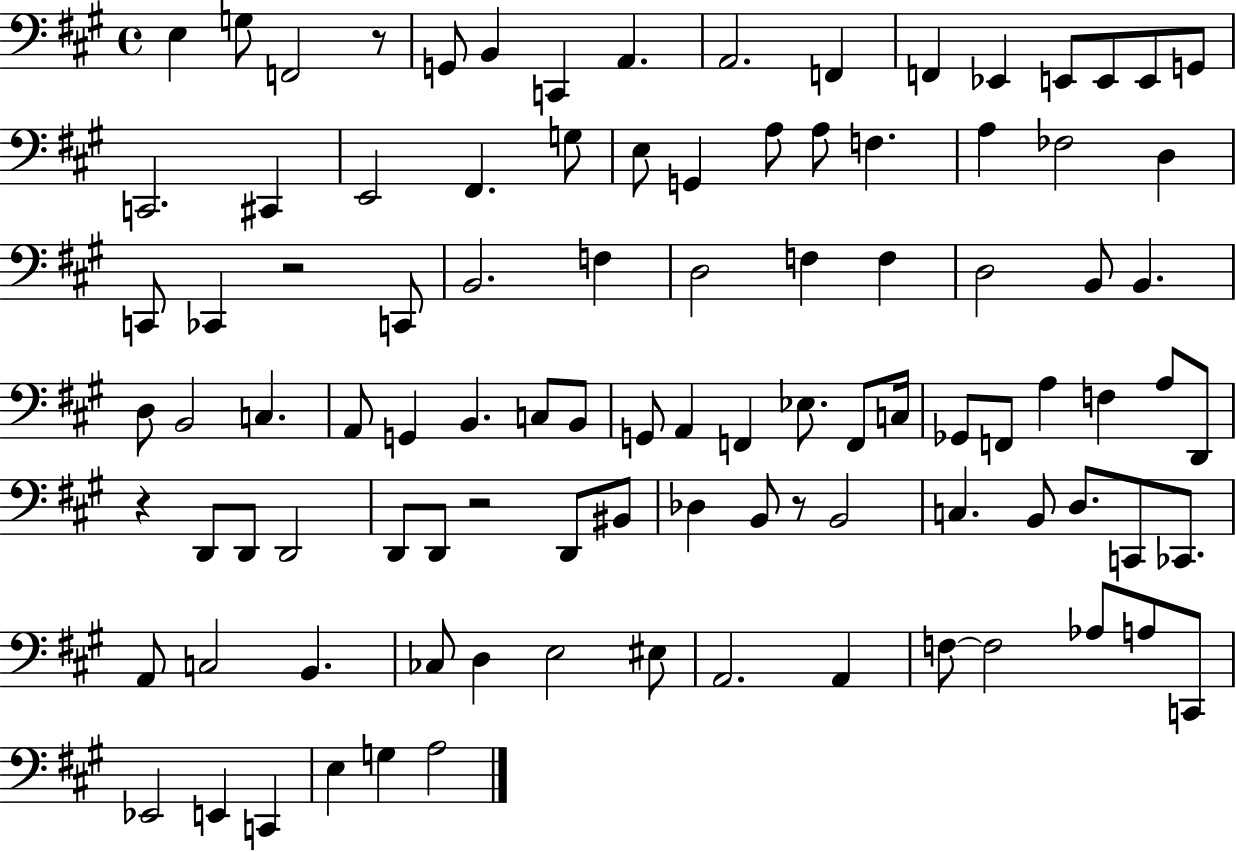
{
  \clef bass
  \time 4/4
  \defaultTimeSignature
  \key a \major
  e4 g8 f,2 r8 | g,8 b,4 c,4 a,4. | a,2. f,4 | f,4 ees,4 e,8 e,8 e,8 g,8 | \break c,2. cis,4 | e,2 fis,4. g8 | e8 g,4 a8 a8 f4. | a4 fes2 d4 | \break c,8 ces,4 r2 c,8 | b,2. f4 | d2 f4 f4 | d2 b,8 b,4. | \break d8 b,2 c4. | a,8 g,4 b,4. c8 b,8 | g,8 a,4 f,4 ees8. f,8 c16 | ges,8 f,8 a4 f4 a8 d,8 | \break r4 d,8 d,8 d,2 | d,8 d,8 r2 d,8 bis,8 | des4 b,8 r8 b,2 | c4. b,8 d8. c,8 ces,8. | \break a,8 c2 b,4. | ces8 d4 e2 eis8 | a,2. a,4 | f8~ f2 aes8 a8 c,8 | \break ees,2 e,4 c,4 | e4 g4 a2 | \bar "|."
}